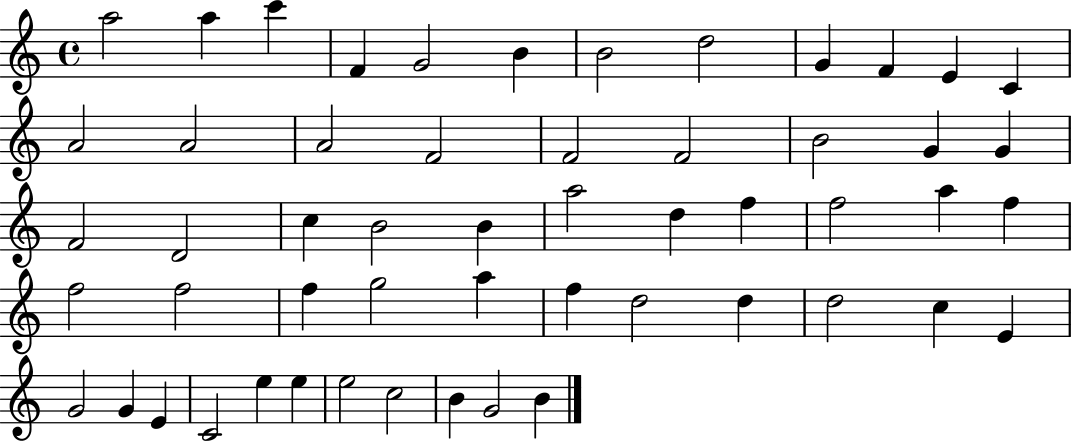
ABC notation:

X:1
T:
M:C
L:1/8
K:C
a4 a2 c'2 | F2 G4 B2 | B4 d4 | G2 F2 E2 C2 |
A4 A4 | A4 F4 | F4 F4 | B4 G2 G2 |
F4 D4 | c2 B4 B2 | a4 d2 f2 | f4 a2 f2 |
f4 f4 | f2 g4 a2 | f2 d4 d2 | d4 c2 E2 |
G4 G2 E2 | C4 e2 e2 | e4 c4 | B2 G4 B2 |]